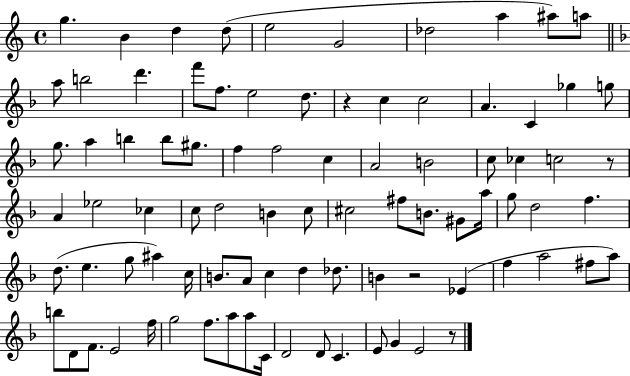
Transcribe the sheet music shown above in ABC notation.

X:1
T:
M:C
L:1/8
K:C
g3 B2 d2 (d | e4 G4 | _d4 a2 ^a) =a ||
K:Dm
a =b4 d'3 | f' f3/2 e4 d3/2 | z2 c2 c4 | A3 C2 _g2 =g |
g3/2 a2 =b2 =b ^g3/2 | f2 f4 c2 | A4 =B4 | c _c2 =c4 z |
A2 _e4 _c2 | c d4 =B2 c | ^c4 ^f =B3/2 ^G a/2 | g d4 f3 |
(d3/2 e3 g ^a2) c/2 | =B3/2 A c2 d2 _d3/2 | =B2 z4 (_E2 | f2 a4 ^f a) |
=b D F3/2 E4 f/2 | g4 f3/2 a a C/2 | D4 D C3 | E G2 E4 z |]